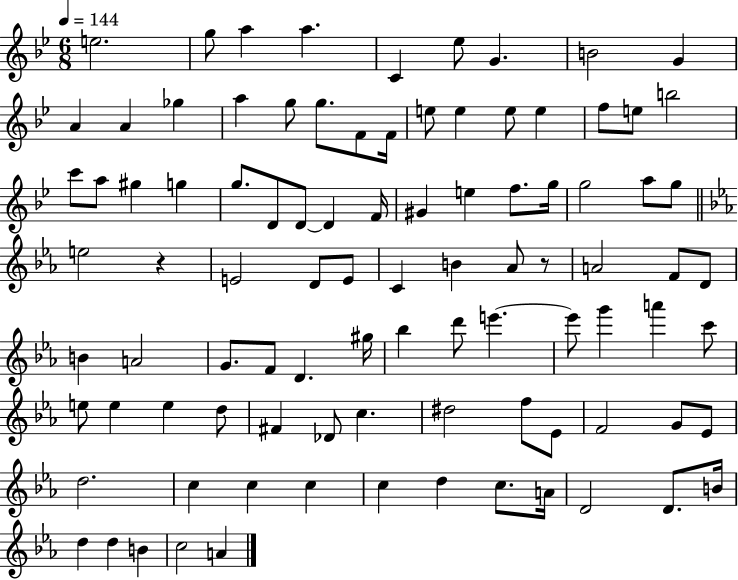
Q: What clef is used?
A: treble